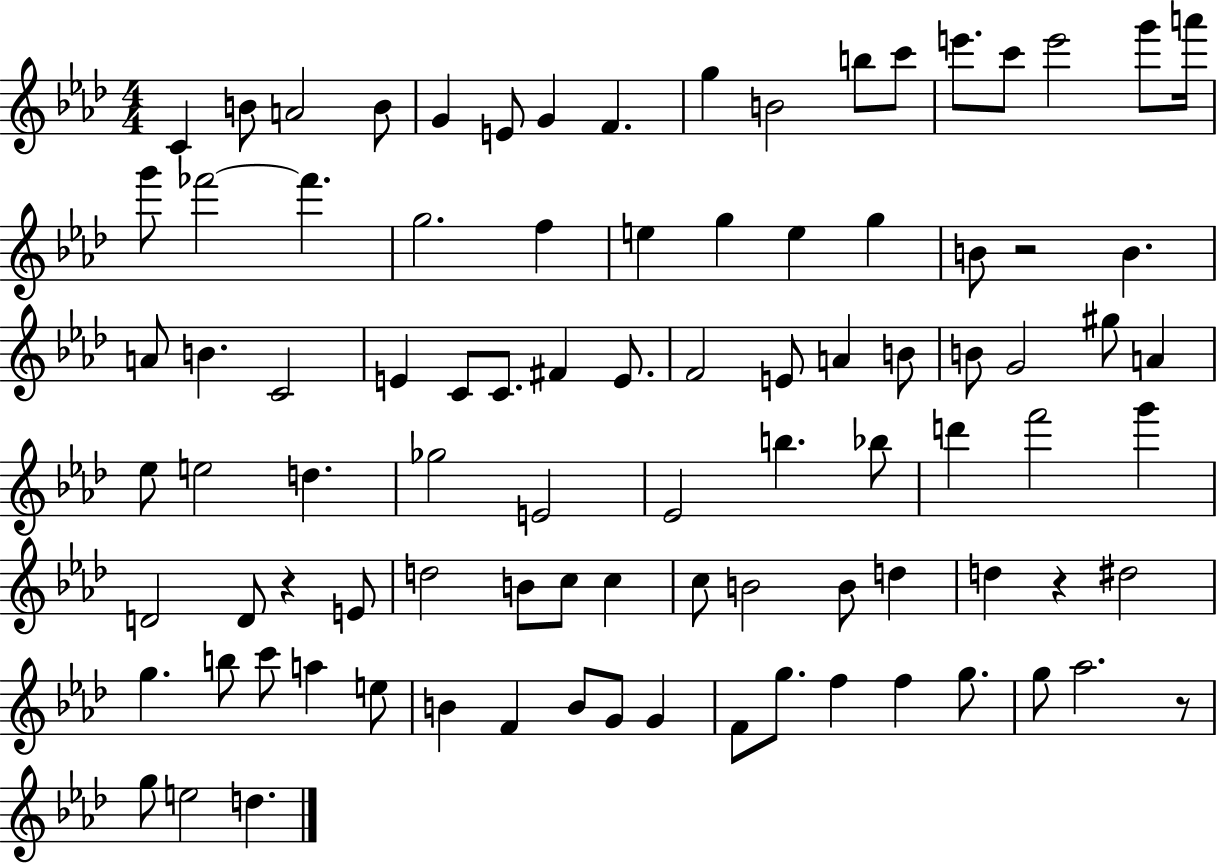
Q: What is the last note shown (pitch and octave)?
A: D5